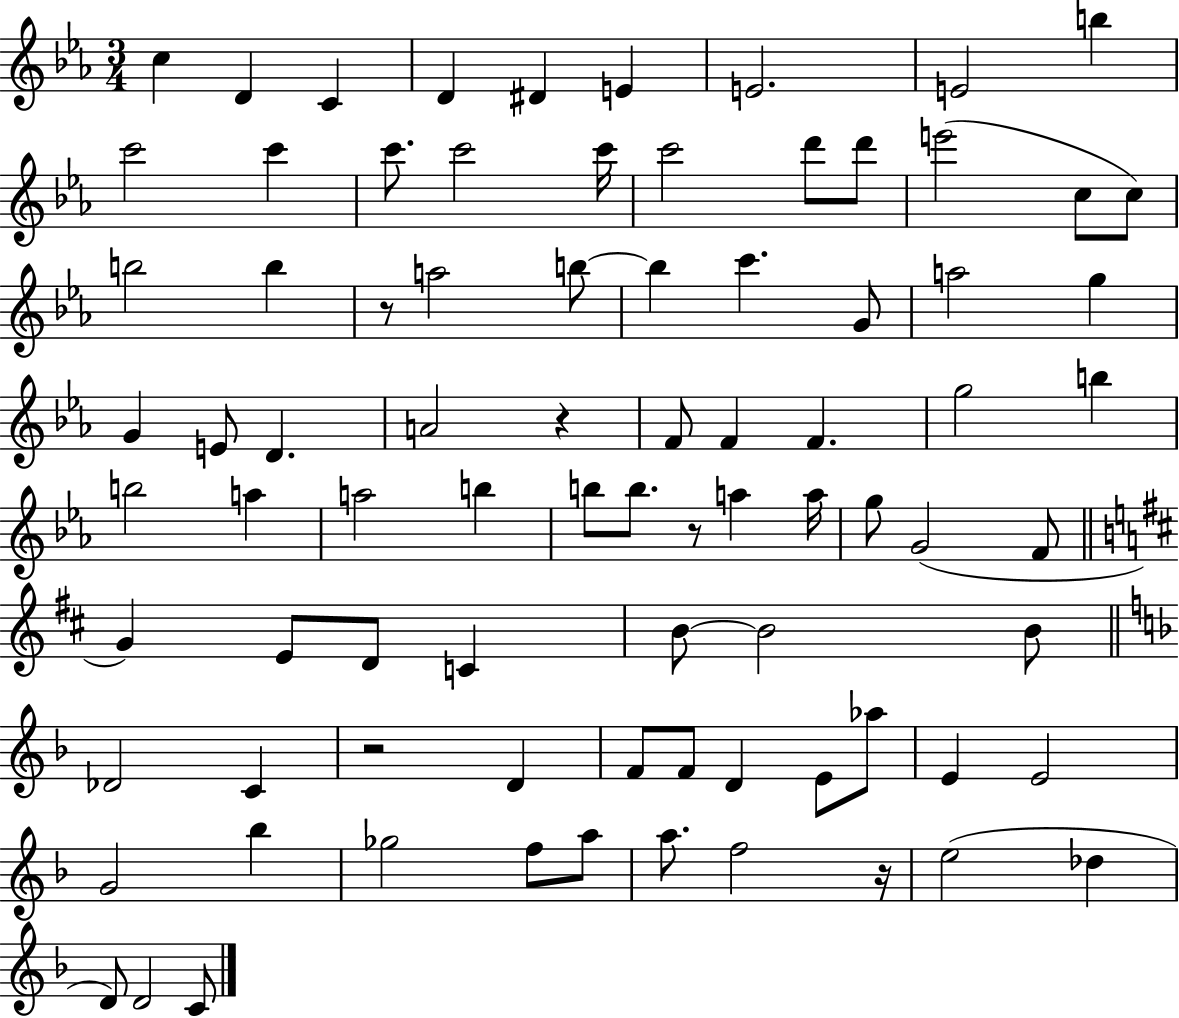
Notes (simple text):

C5/q D4/q C4/q D4/q D#4/q E4/q E4/h. E4/h B5/q C6/h C6/q C6/e. C6/h C6/s C6/h D6/e D6/e E6/h C5/e C5/e B5/h B5/q R/e A5/h B5/e B5/q C6/q. G4/e A5/h G5/q G4/q E4/e D4/q. A4/h R/q F4/e F4/q F4/q. G5/h B5/q B5/h A5/q A5/h B5/q B5/e B5/e. R/e A5/q A5/s G5/e G4/h F4/e G4/q E4/e D4/e C4/q B4/e B4/h B4/e Db4/h C4/q R/h D4/q F4/e F4/e D4/q E4/e Ab5/e E4/q E4/h G4/h Bb5/q Gb5/h F5/e A5/e A5/e. F5/h R/s E5/h Db5/q D4/e D4/h C4/e